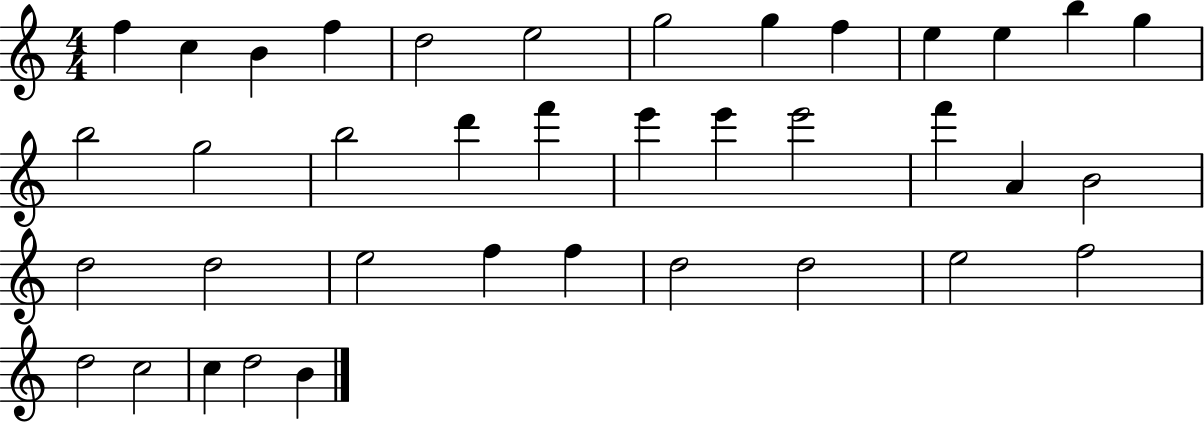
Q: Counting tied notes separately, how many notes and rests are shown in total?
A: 38